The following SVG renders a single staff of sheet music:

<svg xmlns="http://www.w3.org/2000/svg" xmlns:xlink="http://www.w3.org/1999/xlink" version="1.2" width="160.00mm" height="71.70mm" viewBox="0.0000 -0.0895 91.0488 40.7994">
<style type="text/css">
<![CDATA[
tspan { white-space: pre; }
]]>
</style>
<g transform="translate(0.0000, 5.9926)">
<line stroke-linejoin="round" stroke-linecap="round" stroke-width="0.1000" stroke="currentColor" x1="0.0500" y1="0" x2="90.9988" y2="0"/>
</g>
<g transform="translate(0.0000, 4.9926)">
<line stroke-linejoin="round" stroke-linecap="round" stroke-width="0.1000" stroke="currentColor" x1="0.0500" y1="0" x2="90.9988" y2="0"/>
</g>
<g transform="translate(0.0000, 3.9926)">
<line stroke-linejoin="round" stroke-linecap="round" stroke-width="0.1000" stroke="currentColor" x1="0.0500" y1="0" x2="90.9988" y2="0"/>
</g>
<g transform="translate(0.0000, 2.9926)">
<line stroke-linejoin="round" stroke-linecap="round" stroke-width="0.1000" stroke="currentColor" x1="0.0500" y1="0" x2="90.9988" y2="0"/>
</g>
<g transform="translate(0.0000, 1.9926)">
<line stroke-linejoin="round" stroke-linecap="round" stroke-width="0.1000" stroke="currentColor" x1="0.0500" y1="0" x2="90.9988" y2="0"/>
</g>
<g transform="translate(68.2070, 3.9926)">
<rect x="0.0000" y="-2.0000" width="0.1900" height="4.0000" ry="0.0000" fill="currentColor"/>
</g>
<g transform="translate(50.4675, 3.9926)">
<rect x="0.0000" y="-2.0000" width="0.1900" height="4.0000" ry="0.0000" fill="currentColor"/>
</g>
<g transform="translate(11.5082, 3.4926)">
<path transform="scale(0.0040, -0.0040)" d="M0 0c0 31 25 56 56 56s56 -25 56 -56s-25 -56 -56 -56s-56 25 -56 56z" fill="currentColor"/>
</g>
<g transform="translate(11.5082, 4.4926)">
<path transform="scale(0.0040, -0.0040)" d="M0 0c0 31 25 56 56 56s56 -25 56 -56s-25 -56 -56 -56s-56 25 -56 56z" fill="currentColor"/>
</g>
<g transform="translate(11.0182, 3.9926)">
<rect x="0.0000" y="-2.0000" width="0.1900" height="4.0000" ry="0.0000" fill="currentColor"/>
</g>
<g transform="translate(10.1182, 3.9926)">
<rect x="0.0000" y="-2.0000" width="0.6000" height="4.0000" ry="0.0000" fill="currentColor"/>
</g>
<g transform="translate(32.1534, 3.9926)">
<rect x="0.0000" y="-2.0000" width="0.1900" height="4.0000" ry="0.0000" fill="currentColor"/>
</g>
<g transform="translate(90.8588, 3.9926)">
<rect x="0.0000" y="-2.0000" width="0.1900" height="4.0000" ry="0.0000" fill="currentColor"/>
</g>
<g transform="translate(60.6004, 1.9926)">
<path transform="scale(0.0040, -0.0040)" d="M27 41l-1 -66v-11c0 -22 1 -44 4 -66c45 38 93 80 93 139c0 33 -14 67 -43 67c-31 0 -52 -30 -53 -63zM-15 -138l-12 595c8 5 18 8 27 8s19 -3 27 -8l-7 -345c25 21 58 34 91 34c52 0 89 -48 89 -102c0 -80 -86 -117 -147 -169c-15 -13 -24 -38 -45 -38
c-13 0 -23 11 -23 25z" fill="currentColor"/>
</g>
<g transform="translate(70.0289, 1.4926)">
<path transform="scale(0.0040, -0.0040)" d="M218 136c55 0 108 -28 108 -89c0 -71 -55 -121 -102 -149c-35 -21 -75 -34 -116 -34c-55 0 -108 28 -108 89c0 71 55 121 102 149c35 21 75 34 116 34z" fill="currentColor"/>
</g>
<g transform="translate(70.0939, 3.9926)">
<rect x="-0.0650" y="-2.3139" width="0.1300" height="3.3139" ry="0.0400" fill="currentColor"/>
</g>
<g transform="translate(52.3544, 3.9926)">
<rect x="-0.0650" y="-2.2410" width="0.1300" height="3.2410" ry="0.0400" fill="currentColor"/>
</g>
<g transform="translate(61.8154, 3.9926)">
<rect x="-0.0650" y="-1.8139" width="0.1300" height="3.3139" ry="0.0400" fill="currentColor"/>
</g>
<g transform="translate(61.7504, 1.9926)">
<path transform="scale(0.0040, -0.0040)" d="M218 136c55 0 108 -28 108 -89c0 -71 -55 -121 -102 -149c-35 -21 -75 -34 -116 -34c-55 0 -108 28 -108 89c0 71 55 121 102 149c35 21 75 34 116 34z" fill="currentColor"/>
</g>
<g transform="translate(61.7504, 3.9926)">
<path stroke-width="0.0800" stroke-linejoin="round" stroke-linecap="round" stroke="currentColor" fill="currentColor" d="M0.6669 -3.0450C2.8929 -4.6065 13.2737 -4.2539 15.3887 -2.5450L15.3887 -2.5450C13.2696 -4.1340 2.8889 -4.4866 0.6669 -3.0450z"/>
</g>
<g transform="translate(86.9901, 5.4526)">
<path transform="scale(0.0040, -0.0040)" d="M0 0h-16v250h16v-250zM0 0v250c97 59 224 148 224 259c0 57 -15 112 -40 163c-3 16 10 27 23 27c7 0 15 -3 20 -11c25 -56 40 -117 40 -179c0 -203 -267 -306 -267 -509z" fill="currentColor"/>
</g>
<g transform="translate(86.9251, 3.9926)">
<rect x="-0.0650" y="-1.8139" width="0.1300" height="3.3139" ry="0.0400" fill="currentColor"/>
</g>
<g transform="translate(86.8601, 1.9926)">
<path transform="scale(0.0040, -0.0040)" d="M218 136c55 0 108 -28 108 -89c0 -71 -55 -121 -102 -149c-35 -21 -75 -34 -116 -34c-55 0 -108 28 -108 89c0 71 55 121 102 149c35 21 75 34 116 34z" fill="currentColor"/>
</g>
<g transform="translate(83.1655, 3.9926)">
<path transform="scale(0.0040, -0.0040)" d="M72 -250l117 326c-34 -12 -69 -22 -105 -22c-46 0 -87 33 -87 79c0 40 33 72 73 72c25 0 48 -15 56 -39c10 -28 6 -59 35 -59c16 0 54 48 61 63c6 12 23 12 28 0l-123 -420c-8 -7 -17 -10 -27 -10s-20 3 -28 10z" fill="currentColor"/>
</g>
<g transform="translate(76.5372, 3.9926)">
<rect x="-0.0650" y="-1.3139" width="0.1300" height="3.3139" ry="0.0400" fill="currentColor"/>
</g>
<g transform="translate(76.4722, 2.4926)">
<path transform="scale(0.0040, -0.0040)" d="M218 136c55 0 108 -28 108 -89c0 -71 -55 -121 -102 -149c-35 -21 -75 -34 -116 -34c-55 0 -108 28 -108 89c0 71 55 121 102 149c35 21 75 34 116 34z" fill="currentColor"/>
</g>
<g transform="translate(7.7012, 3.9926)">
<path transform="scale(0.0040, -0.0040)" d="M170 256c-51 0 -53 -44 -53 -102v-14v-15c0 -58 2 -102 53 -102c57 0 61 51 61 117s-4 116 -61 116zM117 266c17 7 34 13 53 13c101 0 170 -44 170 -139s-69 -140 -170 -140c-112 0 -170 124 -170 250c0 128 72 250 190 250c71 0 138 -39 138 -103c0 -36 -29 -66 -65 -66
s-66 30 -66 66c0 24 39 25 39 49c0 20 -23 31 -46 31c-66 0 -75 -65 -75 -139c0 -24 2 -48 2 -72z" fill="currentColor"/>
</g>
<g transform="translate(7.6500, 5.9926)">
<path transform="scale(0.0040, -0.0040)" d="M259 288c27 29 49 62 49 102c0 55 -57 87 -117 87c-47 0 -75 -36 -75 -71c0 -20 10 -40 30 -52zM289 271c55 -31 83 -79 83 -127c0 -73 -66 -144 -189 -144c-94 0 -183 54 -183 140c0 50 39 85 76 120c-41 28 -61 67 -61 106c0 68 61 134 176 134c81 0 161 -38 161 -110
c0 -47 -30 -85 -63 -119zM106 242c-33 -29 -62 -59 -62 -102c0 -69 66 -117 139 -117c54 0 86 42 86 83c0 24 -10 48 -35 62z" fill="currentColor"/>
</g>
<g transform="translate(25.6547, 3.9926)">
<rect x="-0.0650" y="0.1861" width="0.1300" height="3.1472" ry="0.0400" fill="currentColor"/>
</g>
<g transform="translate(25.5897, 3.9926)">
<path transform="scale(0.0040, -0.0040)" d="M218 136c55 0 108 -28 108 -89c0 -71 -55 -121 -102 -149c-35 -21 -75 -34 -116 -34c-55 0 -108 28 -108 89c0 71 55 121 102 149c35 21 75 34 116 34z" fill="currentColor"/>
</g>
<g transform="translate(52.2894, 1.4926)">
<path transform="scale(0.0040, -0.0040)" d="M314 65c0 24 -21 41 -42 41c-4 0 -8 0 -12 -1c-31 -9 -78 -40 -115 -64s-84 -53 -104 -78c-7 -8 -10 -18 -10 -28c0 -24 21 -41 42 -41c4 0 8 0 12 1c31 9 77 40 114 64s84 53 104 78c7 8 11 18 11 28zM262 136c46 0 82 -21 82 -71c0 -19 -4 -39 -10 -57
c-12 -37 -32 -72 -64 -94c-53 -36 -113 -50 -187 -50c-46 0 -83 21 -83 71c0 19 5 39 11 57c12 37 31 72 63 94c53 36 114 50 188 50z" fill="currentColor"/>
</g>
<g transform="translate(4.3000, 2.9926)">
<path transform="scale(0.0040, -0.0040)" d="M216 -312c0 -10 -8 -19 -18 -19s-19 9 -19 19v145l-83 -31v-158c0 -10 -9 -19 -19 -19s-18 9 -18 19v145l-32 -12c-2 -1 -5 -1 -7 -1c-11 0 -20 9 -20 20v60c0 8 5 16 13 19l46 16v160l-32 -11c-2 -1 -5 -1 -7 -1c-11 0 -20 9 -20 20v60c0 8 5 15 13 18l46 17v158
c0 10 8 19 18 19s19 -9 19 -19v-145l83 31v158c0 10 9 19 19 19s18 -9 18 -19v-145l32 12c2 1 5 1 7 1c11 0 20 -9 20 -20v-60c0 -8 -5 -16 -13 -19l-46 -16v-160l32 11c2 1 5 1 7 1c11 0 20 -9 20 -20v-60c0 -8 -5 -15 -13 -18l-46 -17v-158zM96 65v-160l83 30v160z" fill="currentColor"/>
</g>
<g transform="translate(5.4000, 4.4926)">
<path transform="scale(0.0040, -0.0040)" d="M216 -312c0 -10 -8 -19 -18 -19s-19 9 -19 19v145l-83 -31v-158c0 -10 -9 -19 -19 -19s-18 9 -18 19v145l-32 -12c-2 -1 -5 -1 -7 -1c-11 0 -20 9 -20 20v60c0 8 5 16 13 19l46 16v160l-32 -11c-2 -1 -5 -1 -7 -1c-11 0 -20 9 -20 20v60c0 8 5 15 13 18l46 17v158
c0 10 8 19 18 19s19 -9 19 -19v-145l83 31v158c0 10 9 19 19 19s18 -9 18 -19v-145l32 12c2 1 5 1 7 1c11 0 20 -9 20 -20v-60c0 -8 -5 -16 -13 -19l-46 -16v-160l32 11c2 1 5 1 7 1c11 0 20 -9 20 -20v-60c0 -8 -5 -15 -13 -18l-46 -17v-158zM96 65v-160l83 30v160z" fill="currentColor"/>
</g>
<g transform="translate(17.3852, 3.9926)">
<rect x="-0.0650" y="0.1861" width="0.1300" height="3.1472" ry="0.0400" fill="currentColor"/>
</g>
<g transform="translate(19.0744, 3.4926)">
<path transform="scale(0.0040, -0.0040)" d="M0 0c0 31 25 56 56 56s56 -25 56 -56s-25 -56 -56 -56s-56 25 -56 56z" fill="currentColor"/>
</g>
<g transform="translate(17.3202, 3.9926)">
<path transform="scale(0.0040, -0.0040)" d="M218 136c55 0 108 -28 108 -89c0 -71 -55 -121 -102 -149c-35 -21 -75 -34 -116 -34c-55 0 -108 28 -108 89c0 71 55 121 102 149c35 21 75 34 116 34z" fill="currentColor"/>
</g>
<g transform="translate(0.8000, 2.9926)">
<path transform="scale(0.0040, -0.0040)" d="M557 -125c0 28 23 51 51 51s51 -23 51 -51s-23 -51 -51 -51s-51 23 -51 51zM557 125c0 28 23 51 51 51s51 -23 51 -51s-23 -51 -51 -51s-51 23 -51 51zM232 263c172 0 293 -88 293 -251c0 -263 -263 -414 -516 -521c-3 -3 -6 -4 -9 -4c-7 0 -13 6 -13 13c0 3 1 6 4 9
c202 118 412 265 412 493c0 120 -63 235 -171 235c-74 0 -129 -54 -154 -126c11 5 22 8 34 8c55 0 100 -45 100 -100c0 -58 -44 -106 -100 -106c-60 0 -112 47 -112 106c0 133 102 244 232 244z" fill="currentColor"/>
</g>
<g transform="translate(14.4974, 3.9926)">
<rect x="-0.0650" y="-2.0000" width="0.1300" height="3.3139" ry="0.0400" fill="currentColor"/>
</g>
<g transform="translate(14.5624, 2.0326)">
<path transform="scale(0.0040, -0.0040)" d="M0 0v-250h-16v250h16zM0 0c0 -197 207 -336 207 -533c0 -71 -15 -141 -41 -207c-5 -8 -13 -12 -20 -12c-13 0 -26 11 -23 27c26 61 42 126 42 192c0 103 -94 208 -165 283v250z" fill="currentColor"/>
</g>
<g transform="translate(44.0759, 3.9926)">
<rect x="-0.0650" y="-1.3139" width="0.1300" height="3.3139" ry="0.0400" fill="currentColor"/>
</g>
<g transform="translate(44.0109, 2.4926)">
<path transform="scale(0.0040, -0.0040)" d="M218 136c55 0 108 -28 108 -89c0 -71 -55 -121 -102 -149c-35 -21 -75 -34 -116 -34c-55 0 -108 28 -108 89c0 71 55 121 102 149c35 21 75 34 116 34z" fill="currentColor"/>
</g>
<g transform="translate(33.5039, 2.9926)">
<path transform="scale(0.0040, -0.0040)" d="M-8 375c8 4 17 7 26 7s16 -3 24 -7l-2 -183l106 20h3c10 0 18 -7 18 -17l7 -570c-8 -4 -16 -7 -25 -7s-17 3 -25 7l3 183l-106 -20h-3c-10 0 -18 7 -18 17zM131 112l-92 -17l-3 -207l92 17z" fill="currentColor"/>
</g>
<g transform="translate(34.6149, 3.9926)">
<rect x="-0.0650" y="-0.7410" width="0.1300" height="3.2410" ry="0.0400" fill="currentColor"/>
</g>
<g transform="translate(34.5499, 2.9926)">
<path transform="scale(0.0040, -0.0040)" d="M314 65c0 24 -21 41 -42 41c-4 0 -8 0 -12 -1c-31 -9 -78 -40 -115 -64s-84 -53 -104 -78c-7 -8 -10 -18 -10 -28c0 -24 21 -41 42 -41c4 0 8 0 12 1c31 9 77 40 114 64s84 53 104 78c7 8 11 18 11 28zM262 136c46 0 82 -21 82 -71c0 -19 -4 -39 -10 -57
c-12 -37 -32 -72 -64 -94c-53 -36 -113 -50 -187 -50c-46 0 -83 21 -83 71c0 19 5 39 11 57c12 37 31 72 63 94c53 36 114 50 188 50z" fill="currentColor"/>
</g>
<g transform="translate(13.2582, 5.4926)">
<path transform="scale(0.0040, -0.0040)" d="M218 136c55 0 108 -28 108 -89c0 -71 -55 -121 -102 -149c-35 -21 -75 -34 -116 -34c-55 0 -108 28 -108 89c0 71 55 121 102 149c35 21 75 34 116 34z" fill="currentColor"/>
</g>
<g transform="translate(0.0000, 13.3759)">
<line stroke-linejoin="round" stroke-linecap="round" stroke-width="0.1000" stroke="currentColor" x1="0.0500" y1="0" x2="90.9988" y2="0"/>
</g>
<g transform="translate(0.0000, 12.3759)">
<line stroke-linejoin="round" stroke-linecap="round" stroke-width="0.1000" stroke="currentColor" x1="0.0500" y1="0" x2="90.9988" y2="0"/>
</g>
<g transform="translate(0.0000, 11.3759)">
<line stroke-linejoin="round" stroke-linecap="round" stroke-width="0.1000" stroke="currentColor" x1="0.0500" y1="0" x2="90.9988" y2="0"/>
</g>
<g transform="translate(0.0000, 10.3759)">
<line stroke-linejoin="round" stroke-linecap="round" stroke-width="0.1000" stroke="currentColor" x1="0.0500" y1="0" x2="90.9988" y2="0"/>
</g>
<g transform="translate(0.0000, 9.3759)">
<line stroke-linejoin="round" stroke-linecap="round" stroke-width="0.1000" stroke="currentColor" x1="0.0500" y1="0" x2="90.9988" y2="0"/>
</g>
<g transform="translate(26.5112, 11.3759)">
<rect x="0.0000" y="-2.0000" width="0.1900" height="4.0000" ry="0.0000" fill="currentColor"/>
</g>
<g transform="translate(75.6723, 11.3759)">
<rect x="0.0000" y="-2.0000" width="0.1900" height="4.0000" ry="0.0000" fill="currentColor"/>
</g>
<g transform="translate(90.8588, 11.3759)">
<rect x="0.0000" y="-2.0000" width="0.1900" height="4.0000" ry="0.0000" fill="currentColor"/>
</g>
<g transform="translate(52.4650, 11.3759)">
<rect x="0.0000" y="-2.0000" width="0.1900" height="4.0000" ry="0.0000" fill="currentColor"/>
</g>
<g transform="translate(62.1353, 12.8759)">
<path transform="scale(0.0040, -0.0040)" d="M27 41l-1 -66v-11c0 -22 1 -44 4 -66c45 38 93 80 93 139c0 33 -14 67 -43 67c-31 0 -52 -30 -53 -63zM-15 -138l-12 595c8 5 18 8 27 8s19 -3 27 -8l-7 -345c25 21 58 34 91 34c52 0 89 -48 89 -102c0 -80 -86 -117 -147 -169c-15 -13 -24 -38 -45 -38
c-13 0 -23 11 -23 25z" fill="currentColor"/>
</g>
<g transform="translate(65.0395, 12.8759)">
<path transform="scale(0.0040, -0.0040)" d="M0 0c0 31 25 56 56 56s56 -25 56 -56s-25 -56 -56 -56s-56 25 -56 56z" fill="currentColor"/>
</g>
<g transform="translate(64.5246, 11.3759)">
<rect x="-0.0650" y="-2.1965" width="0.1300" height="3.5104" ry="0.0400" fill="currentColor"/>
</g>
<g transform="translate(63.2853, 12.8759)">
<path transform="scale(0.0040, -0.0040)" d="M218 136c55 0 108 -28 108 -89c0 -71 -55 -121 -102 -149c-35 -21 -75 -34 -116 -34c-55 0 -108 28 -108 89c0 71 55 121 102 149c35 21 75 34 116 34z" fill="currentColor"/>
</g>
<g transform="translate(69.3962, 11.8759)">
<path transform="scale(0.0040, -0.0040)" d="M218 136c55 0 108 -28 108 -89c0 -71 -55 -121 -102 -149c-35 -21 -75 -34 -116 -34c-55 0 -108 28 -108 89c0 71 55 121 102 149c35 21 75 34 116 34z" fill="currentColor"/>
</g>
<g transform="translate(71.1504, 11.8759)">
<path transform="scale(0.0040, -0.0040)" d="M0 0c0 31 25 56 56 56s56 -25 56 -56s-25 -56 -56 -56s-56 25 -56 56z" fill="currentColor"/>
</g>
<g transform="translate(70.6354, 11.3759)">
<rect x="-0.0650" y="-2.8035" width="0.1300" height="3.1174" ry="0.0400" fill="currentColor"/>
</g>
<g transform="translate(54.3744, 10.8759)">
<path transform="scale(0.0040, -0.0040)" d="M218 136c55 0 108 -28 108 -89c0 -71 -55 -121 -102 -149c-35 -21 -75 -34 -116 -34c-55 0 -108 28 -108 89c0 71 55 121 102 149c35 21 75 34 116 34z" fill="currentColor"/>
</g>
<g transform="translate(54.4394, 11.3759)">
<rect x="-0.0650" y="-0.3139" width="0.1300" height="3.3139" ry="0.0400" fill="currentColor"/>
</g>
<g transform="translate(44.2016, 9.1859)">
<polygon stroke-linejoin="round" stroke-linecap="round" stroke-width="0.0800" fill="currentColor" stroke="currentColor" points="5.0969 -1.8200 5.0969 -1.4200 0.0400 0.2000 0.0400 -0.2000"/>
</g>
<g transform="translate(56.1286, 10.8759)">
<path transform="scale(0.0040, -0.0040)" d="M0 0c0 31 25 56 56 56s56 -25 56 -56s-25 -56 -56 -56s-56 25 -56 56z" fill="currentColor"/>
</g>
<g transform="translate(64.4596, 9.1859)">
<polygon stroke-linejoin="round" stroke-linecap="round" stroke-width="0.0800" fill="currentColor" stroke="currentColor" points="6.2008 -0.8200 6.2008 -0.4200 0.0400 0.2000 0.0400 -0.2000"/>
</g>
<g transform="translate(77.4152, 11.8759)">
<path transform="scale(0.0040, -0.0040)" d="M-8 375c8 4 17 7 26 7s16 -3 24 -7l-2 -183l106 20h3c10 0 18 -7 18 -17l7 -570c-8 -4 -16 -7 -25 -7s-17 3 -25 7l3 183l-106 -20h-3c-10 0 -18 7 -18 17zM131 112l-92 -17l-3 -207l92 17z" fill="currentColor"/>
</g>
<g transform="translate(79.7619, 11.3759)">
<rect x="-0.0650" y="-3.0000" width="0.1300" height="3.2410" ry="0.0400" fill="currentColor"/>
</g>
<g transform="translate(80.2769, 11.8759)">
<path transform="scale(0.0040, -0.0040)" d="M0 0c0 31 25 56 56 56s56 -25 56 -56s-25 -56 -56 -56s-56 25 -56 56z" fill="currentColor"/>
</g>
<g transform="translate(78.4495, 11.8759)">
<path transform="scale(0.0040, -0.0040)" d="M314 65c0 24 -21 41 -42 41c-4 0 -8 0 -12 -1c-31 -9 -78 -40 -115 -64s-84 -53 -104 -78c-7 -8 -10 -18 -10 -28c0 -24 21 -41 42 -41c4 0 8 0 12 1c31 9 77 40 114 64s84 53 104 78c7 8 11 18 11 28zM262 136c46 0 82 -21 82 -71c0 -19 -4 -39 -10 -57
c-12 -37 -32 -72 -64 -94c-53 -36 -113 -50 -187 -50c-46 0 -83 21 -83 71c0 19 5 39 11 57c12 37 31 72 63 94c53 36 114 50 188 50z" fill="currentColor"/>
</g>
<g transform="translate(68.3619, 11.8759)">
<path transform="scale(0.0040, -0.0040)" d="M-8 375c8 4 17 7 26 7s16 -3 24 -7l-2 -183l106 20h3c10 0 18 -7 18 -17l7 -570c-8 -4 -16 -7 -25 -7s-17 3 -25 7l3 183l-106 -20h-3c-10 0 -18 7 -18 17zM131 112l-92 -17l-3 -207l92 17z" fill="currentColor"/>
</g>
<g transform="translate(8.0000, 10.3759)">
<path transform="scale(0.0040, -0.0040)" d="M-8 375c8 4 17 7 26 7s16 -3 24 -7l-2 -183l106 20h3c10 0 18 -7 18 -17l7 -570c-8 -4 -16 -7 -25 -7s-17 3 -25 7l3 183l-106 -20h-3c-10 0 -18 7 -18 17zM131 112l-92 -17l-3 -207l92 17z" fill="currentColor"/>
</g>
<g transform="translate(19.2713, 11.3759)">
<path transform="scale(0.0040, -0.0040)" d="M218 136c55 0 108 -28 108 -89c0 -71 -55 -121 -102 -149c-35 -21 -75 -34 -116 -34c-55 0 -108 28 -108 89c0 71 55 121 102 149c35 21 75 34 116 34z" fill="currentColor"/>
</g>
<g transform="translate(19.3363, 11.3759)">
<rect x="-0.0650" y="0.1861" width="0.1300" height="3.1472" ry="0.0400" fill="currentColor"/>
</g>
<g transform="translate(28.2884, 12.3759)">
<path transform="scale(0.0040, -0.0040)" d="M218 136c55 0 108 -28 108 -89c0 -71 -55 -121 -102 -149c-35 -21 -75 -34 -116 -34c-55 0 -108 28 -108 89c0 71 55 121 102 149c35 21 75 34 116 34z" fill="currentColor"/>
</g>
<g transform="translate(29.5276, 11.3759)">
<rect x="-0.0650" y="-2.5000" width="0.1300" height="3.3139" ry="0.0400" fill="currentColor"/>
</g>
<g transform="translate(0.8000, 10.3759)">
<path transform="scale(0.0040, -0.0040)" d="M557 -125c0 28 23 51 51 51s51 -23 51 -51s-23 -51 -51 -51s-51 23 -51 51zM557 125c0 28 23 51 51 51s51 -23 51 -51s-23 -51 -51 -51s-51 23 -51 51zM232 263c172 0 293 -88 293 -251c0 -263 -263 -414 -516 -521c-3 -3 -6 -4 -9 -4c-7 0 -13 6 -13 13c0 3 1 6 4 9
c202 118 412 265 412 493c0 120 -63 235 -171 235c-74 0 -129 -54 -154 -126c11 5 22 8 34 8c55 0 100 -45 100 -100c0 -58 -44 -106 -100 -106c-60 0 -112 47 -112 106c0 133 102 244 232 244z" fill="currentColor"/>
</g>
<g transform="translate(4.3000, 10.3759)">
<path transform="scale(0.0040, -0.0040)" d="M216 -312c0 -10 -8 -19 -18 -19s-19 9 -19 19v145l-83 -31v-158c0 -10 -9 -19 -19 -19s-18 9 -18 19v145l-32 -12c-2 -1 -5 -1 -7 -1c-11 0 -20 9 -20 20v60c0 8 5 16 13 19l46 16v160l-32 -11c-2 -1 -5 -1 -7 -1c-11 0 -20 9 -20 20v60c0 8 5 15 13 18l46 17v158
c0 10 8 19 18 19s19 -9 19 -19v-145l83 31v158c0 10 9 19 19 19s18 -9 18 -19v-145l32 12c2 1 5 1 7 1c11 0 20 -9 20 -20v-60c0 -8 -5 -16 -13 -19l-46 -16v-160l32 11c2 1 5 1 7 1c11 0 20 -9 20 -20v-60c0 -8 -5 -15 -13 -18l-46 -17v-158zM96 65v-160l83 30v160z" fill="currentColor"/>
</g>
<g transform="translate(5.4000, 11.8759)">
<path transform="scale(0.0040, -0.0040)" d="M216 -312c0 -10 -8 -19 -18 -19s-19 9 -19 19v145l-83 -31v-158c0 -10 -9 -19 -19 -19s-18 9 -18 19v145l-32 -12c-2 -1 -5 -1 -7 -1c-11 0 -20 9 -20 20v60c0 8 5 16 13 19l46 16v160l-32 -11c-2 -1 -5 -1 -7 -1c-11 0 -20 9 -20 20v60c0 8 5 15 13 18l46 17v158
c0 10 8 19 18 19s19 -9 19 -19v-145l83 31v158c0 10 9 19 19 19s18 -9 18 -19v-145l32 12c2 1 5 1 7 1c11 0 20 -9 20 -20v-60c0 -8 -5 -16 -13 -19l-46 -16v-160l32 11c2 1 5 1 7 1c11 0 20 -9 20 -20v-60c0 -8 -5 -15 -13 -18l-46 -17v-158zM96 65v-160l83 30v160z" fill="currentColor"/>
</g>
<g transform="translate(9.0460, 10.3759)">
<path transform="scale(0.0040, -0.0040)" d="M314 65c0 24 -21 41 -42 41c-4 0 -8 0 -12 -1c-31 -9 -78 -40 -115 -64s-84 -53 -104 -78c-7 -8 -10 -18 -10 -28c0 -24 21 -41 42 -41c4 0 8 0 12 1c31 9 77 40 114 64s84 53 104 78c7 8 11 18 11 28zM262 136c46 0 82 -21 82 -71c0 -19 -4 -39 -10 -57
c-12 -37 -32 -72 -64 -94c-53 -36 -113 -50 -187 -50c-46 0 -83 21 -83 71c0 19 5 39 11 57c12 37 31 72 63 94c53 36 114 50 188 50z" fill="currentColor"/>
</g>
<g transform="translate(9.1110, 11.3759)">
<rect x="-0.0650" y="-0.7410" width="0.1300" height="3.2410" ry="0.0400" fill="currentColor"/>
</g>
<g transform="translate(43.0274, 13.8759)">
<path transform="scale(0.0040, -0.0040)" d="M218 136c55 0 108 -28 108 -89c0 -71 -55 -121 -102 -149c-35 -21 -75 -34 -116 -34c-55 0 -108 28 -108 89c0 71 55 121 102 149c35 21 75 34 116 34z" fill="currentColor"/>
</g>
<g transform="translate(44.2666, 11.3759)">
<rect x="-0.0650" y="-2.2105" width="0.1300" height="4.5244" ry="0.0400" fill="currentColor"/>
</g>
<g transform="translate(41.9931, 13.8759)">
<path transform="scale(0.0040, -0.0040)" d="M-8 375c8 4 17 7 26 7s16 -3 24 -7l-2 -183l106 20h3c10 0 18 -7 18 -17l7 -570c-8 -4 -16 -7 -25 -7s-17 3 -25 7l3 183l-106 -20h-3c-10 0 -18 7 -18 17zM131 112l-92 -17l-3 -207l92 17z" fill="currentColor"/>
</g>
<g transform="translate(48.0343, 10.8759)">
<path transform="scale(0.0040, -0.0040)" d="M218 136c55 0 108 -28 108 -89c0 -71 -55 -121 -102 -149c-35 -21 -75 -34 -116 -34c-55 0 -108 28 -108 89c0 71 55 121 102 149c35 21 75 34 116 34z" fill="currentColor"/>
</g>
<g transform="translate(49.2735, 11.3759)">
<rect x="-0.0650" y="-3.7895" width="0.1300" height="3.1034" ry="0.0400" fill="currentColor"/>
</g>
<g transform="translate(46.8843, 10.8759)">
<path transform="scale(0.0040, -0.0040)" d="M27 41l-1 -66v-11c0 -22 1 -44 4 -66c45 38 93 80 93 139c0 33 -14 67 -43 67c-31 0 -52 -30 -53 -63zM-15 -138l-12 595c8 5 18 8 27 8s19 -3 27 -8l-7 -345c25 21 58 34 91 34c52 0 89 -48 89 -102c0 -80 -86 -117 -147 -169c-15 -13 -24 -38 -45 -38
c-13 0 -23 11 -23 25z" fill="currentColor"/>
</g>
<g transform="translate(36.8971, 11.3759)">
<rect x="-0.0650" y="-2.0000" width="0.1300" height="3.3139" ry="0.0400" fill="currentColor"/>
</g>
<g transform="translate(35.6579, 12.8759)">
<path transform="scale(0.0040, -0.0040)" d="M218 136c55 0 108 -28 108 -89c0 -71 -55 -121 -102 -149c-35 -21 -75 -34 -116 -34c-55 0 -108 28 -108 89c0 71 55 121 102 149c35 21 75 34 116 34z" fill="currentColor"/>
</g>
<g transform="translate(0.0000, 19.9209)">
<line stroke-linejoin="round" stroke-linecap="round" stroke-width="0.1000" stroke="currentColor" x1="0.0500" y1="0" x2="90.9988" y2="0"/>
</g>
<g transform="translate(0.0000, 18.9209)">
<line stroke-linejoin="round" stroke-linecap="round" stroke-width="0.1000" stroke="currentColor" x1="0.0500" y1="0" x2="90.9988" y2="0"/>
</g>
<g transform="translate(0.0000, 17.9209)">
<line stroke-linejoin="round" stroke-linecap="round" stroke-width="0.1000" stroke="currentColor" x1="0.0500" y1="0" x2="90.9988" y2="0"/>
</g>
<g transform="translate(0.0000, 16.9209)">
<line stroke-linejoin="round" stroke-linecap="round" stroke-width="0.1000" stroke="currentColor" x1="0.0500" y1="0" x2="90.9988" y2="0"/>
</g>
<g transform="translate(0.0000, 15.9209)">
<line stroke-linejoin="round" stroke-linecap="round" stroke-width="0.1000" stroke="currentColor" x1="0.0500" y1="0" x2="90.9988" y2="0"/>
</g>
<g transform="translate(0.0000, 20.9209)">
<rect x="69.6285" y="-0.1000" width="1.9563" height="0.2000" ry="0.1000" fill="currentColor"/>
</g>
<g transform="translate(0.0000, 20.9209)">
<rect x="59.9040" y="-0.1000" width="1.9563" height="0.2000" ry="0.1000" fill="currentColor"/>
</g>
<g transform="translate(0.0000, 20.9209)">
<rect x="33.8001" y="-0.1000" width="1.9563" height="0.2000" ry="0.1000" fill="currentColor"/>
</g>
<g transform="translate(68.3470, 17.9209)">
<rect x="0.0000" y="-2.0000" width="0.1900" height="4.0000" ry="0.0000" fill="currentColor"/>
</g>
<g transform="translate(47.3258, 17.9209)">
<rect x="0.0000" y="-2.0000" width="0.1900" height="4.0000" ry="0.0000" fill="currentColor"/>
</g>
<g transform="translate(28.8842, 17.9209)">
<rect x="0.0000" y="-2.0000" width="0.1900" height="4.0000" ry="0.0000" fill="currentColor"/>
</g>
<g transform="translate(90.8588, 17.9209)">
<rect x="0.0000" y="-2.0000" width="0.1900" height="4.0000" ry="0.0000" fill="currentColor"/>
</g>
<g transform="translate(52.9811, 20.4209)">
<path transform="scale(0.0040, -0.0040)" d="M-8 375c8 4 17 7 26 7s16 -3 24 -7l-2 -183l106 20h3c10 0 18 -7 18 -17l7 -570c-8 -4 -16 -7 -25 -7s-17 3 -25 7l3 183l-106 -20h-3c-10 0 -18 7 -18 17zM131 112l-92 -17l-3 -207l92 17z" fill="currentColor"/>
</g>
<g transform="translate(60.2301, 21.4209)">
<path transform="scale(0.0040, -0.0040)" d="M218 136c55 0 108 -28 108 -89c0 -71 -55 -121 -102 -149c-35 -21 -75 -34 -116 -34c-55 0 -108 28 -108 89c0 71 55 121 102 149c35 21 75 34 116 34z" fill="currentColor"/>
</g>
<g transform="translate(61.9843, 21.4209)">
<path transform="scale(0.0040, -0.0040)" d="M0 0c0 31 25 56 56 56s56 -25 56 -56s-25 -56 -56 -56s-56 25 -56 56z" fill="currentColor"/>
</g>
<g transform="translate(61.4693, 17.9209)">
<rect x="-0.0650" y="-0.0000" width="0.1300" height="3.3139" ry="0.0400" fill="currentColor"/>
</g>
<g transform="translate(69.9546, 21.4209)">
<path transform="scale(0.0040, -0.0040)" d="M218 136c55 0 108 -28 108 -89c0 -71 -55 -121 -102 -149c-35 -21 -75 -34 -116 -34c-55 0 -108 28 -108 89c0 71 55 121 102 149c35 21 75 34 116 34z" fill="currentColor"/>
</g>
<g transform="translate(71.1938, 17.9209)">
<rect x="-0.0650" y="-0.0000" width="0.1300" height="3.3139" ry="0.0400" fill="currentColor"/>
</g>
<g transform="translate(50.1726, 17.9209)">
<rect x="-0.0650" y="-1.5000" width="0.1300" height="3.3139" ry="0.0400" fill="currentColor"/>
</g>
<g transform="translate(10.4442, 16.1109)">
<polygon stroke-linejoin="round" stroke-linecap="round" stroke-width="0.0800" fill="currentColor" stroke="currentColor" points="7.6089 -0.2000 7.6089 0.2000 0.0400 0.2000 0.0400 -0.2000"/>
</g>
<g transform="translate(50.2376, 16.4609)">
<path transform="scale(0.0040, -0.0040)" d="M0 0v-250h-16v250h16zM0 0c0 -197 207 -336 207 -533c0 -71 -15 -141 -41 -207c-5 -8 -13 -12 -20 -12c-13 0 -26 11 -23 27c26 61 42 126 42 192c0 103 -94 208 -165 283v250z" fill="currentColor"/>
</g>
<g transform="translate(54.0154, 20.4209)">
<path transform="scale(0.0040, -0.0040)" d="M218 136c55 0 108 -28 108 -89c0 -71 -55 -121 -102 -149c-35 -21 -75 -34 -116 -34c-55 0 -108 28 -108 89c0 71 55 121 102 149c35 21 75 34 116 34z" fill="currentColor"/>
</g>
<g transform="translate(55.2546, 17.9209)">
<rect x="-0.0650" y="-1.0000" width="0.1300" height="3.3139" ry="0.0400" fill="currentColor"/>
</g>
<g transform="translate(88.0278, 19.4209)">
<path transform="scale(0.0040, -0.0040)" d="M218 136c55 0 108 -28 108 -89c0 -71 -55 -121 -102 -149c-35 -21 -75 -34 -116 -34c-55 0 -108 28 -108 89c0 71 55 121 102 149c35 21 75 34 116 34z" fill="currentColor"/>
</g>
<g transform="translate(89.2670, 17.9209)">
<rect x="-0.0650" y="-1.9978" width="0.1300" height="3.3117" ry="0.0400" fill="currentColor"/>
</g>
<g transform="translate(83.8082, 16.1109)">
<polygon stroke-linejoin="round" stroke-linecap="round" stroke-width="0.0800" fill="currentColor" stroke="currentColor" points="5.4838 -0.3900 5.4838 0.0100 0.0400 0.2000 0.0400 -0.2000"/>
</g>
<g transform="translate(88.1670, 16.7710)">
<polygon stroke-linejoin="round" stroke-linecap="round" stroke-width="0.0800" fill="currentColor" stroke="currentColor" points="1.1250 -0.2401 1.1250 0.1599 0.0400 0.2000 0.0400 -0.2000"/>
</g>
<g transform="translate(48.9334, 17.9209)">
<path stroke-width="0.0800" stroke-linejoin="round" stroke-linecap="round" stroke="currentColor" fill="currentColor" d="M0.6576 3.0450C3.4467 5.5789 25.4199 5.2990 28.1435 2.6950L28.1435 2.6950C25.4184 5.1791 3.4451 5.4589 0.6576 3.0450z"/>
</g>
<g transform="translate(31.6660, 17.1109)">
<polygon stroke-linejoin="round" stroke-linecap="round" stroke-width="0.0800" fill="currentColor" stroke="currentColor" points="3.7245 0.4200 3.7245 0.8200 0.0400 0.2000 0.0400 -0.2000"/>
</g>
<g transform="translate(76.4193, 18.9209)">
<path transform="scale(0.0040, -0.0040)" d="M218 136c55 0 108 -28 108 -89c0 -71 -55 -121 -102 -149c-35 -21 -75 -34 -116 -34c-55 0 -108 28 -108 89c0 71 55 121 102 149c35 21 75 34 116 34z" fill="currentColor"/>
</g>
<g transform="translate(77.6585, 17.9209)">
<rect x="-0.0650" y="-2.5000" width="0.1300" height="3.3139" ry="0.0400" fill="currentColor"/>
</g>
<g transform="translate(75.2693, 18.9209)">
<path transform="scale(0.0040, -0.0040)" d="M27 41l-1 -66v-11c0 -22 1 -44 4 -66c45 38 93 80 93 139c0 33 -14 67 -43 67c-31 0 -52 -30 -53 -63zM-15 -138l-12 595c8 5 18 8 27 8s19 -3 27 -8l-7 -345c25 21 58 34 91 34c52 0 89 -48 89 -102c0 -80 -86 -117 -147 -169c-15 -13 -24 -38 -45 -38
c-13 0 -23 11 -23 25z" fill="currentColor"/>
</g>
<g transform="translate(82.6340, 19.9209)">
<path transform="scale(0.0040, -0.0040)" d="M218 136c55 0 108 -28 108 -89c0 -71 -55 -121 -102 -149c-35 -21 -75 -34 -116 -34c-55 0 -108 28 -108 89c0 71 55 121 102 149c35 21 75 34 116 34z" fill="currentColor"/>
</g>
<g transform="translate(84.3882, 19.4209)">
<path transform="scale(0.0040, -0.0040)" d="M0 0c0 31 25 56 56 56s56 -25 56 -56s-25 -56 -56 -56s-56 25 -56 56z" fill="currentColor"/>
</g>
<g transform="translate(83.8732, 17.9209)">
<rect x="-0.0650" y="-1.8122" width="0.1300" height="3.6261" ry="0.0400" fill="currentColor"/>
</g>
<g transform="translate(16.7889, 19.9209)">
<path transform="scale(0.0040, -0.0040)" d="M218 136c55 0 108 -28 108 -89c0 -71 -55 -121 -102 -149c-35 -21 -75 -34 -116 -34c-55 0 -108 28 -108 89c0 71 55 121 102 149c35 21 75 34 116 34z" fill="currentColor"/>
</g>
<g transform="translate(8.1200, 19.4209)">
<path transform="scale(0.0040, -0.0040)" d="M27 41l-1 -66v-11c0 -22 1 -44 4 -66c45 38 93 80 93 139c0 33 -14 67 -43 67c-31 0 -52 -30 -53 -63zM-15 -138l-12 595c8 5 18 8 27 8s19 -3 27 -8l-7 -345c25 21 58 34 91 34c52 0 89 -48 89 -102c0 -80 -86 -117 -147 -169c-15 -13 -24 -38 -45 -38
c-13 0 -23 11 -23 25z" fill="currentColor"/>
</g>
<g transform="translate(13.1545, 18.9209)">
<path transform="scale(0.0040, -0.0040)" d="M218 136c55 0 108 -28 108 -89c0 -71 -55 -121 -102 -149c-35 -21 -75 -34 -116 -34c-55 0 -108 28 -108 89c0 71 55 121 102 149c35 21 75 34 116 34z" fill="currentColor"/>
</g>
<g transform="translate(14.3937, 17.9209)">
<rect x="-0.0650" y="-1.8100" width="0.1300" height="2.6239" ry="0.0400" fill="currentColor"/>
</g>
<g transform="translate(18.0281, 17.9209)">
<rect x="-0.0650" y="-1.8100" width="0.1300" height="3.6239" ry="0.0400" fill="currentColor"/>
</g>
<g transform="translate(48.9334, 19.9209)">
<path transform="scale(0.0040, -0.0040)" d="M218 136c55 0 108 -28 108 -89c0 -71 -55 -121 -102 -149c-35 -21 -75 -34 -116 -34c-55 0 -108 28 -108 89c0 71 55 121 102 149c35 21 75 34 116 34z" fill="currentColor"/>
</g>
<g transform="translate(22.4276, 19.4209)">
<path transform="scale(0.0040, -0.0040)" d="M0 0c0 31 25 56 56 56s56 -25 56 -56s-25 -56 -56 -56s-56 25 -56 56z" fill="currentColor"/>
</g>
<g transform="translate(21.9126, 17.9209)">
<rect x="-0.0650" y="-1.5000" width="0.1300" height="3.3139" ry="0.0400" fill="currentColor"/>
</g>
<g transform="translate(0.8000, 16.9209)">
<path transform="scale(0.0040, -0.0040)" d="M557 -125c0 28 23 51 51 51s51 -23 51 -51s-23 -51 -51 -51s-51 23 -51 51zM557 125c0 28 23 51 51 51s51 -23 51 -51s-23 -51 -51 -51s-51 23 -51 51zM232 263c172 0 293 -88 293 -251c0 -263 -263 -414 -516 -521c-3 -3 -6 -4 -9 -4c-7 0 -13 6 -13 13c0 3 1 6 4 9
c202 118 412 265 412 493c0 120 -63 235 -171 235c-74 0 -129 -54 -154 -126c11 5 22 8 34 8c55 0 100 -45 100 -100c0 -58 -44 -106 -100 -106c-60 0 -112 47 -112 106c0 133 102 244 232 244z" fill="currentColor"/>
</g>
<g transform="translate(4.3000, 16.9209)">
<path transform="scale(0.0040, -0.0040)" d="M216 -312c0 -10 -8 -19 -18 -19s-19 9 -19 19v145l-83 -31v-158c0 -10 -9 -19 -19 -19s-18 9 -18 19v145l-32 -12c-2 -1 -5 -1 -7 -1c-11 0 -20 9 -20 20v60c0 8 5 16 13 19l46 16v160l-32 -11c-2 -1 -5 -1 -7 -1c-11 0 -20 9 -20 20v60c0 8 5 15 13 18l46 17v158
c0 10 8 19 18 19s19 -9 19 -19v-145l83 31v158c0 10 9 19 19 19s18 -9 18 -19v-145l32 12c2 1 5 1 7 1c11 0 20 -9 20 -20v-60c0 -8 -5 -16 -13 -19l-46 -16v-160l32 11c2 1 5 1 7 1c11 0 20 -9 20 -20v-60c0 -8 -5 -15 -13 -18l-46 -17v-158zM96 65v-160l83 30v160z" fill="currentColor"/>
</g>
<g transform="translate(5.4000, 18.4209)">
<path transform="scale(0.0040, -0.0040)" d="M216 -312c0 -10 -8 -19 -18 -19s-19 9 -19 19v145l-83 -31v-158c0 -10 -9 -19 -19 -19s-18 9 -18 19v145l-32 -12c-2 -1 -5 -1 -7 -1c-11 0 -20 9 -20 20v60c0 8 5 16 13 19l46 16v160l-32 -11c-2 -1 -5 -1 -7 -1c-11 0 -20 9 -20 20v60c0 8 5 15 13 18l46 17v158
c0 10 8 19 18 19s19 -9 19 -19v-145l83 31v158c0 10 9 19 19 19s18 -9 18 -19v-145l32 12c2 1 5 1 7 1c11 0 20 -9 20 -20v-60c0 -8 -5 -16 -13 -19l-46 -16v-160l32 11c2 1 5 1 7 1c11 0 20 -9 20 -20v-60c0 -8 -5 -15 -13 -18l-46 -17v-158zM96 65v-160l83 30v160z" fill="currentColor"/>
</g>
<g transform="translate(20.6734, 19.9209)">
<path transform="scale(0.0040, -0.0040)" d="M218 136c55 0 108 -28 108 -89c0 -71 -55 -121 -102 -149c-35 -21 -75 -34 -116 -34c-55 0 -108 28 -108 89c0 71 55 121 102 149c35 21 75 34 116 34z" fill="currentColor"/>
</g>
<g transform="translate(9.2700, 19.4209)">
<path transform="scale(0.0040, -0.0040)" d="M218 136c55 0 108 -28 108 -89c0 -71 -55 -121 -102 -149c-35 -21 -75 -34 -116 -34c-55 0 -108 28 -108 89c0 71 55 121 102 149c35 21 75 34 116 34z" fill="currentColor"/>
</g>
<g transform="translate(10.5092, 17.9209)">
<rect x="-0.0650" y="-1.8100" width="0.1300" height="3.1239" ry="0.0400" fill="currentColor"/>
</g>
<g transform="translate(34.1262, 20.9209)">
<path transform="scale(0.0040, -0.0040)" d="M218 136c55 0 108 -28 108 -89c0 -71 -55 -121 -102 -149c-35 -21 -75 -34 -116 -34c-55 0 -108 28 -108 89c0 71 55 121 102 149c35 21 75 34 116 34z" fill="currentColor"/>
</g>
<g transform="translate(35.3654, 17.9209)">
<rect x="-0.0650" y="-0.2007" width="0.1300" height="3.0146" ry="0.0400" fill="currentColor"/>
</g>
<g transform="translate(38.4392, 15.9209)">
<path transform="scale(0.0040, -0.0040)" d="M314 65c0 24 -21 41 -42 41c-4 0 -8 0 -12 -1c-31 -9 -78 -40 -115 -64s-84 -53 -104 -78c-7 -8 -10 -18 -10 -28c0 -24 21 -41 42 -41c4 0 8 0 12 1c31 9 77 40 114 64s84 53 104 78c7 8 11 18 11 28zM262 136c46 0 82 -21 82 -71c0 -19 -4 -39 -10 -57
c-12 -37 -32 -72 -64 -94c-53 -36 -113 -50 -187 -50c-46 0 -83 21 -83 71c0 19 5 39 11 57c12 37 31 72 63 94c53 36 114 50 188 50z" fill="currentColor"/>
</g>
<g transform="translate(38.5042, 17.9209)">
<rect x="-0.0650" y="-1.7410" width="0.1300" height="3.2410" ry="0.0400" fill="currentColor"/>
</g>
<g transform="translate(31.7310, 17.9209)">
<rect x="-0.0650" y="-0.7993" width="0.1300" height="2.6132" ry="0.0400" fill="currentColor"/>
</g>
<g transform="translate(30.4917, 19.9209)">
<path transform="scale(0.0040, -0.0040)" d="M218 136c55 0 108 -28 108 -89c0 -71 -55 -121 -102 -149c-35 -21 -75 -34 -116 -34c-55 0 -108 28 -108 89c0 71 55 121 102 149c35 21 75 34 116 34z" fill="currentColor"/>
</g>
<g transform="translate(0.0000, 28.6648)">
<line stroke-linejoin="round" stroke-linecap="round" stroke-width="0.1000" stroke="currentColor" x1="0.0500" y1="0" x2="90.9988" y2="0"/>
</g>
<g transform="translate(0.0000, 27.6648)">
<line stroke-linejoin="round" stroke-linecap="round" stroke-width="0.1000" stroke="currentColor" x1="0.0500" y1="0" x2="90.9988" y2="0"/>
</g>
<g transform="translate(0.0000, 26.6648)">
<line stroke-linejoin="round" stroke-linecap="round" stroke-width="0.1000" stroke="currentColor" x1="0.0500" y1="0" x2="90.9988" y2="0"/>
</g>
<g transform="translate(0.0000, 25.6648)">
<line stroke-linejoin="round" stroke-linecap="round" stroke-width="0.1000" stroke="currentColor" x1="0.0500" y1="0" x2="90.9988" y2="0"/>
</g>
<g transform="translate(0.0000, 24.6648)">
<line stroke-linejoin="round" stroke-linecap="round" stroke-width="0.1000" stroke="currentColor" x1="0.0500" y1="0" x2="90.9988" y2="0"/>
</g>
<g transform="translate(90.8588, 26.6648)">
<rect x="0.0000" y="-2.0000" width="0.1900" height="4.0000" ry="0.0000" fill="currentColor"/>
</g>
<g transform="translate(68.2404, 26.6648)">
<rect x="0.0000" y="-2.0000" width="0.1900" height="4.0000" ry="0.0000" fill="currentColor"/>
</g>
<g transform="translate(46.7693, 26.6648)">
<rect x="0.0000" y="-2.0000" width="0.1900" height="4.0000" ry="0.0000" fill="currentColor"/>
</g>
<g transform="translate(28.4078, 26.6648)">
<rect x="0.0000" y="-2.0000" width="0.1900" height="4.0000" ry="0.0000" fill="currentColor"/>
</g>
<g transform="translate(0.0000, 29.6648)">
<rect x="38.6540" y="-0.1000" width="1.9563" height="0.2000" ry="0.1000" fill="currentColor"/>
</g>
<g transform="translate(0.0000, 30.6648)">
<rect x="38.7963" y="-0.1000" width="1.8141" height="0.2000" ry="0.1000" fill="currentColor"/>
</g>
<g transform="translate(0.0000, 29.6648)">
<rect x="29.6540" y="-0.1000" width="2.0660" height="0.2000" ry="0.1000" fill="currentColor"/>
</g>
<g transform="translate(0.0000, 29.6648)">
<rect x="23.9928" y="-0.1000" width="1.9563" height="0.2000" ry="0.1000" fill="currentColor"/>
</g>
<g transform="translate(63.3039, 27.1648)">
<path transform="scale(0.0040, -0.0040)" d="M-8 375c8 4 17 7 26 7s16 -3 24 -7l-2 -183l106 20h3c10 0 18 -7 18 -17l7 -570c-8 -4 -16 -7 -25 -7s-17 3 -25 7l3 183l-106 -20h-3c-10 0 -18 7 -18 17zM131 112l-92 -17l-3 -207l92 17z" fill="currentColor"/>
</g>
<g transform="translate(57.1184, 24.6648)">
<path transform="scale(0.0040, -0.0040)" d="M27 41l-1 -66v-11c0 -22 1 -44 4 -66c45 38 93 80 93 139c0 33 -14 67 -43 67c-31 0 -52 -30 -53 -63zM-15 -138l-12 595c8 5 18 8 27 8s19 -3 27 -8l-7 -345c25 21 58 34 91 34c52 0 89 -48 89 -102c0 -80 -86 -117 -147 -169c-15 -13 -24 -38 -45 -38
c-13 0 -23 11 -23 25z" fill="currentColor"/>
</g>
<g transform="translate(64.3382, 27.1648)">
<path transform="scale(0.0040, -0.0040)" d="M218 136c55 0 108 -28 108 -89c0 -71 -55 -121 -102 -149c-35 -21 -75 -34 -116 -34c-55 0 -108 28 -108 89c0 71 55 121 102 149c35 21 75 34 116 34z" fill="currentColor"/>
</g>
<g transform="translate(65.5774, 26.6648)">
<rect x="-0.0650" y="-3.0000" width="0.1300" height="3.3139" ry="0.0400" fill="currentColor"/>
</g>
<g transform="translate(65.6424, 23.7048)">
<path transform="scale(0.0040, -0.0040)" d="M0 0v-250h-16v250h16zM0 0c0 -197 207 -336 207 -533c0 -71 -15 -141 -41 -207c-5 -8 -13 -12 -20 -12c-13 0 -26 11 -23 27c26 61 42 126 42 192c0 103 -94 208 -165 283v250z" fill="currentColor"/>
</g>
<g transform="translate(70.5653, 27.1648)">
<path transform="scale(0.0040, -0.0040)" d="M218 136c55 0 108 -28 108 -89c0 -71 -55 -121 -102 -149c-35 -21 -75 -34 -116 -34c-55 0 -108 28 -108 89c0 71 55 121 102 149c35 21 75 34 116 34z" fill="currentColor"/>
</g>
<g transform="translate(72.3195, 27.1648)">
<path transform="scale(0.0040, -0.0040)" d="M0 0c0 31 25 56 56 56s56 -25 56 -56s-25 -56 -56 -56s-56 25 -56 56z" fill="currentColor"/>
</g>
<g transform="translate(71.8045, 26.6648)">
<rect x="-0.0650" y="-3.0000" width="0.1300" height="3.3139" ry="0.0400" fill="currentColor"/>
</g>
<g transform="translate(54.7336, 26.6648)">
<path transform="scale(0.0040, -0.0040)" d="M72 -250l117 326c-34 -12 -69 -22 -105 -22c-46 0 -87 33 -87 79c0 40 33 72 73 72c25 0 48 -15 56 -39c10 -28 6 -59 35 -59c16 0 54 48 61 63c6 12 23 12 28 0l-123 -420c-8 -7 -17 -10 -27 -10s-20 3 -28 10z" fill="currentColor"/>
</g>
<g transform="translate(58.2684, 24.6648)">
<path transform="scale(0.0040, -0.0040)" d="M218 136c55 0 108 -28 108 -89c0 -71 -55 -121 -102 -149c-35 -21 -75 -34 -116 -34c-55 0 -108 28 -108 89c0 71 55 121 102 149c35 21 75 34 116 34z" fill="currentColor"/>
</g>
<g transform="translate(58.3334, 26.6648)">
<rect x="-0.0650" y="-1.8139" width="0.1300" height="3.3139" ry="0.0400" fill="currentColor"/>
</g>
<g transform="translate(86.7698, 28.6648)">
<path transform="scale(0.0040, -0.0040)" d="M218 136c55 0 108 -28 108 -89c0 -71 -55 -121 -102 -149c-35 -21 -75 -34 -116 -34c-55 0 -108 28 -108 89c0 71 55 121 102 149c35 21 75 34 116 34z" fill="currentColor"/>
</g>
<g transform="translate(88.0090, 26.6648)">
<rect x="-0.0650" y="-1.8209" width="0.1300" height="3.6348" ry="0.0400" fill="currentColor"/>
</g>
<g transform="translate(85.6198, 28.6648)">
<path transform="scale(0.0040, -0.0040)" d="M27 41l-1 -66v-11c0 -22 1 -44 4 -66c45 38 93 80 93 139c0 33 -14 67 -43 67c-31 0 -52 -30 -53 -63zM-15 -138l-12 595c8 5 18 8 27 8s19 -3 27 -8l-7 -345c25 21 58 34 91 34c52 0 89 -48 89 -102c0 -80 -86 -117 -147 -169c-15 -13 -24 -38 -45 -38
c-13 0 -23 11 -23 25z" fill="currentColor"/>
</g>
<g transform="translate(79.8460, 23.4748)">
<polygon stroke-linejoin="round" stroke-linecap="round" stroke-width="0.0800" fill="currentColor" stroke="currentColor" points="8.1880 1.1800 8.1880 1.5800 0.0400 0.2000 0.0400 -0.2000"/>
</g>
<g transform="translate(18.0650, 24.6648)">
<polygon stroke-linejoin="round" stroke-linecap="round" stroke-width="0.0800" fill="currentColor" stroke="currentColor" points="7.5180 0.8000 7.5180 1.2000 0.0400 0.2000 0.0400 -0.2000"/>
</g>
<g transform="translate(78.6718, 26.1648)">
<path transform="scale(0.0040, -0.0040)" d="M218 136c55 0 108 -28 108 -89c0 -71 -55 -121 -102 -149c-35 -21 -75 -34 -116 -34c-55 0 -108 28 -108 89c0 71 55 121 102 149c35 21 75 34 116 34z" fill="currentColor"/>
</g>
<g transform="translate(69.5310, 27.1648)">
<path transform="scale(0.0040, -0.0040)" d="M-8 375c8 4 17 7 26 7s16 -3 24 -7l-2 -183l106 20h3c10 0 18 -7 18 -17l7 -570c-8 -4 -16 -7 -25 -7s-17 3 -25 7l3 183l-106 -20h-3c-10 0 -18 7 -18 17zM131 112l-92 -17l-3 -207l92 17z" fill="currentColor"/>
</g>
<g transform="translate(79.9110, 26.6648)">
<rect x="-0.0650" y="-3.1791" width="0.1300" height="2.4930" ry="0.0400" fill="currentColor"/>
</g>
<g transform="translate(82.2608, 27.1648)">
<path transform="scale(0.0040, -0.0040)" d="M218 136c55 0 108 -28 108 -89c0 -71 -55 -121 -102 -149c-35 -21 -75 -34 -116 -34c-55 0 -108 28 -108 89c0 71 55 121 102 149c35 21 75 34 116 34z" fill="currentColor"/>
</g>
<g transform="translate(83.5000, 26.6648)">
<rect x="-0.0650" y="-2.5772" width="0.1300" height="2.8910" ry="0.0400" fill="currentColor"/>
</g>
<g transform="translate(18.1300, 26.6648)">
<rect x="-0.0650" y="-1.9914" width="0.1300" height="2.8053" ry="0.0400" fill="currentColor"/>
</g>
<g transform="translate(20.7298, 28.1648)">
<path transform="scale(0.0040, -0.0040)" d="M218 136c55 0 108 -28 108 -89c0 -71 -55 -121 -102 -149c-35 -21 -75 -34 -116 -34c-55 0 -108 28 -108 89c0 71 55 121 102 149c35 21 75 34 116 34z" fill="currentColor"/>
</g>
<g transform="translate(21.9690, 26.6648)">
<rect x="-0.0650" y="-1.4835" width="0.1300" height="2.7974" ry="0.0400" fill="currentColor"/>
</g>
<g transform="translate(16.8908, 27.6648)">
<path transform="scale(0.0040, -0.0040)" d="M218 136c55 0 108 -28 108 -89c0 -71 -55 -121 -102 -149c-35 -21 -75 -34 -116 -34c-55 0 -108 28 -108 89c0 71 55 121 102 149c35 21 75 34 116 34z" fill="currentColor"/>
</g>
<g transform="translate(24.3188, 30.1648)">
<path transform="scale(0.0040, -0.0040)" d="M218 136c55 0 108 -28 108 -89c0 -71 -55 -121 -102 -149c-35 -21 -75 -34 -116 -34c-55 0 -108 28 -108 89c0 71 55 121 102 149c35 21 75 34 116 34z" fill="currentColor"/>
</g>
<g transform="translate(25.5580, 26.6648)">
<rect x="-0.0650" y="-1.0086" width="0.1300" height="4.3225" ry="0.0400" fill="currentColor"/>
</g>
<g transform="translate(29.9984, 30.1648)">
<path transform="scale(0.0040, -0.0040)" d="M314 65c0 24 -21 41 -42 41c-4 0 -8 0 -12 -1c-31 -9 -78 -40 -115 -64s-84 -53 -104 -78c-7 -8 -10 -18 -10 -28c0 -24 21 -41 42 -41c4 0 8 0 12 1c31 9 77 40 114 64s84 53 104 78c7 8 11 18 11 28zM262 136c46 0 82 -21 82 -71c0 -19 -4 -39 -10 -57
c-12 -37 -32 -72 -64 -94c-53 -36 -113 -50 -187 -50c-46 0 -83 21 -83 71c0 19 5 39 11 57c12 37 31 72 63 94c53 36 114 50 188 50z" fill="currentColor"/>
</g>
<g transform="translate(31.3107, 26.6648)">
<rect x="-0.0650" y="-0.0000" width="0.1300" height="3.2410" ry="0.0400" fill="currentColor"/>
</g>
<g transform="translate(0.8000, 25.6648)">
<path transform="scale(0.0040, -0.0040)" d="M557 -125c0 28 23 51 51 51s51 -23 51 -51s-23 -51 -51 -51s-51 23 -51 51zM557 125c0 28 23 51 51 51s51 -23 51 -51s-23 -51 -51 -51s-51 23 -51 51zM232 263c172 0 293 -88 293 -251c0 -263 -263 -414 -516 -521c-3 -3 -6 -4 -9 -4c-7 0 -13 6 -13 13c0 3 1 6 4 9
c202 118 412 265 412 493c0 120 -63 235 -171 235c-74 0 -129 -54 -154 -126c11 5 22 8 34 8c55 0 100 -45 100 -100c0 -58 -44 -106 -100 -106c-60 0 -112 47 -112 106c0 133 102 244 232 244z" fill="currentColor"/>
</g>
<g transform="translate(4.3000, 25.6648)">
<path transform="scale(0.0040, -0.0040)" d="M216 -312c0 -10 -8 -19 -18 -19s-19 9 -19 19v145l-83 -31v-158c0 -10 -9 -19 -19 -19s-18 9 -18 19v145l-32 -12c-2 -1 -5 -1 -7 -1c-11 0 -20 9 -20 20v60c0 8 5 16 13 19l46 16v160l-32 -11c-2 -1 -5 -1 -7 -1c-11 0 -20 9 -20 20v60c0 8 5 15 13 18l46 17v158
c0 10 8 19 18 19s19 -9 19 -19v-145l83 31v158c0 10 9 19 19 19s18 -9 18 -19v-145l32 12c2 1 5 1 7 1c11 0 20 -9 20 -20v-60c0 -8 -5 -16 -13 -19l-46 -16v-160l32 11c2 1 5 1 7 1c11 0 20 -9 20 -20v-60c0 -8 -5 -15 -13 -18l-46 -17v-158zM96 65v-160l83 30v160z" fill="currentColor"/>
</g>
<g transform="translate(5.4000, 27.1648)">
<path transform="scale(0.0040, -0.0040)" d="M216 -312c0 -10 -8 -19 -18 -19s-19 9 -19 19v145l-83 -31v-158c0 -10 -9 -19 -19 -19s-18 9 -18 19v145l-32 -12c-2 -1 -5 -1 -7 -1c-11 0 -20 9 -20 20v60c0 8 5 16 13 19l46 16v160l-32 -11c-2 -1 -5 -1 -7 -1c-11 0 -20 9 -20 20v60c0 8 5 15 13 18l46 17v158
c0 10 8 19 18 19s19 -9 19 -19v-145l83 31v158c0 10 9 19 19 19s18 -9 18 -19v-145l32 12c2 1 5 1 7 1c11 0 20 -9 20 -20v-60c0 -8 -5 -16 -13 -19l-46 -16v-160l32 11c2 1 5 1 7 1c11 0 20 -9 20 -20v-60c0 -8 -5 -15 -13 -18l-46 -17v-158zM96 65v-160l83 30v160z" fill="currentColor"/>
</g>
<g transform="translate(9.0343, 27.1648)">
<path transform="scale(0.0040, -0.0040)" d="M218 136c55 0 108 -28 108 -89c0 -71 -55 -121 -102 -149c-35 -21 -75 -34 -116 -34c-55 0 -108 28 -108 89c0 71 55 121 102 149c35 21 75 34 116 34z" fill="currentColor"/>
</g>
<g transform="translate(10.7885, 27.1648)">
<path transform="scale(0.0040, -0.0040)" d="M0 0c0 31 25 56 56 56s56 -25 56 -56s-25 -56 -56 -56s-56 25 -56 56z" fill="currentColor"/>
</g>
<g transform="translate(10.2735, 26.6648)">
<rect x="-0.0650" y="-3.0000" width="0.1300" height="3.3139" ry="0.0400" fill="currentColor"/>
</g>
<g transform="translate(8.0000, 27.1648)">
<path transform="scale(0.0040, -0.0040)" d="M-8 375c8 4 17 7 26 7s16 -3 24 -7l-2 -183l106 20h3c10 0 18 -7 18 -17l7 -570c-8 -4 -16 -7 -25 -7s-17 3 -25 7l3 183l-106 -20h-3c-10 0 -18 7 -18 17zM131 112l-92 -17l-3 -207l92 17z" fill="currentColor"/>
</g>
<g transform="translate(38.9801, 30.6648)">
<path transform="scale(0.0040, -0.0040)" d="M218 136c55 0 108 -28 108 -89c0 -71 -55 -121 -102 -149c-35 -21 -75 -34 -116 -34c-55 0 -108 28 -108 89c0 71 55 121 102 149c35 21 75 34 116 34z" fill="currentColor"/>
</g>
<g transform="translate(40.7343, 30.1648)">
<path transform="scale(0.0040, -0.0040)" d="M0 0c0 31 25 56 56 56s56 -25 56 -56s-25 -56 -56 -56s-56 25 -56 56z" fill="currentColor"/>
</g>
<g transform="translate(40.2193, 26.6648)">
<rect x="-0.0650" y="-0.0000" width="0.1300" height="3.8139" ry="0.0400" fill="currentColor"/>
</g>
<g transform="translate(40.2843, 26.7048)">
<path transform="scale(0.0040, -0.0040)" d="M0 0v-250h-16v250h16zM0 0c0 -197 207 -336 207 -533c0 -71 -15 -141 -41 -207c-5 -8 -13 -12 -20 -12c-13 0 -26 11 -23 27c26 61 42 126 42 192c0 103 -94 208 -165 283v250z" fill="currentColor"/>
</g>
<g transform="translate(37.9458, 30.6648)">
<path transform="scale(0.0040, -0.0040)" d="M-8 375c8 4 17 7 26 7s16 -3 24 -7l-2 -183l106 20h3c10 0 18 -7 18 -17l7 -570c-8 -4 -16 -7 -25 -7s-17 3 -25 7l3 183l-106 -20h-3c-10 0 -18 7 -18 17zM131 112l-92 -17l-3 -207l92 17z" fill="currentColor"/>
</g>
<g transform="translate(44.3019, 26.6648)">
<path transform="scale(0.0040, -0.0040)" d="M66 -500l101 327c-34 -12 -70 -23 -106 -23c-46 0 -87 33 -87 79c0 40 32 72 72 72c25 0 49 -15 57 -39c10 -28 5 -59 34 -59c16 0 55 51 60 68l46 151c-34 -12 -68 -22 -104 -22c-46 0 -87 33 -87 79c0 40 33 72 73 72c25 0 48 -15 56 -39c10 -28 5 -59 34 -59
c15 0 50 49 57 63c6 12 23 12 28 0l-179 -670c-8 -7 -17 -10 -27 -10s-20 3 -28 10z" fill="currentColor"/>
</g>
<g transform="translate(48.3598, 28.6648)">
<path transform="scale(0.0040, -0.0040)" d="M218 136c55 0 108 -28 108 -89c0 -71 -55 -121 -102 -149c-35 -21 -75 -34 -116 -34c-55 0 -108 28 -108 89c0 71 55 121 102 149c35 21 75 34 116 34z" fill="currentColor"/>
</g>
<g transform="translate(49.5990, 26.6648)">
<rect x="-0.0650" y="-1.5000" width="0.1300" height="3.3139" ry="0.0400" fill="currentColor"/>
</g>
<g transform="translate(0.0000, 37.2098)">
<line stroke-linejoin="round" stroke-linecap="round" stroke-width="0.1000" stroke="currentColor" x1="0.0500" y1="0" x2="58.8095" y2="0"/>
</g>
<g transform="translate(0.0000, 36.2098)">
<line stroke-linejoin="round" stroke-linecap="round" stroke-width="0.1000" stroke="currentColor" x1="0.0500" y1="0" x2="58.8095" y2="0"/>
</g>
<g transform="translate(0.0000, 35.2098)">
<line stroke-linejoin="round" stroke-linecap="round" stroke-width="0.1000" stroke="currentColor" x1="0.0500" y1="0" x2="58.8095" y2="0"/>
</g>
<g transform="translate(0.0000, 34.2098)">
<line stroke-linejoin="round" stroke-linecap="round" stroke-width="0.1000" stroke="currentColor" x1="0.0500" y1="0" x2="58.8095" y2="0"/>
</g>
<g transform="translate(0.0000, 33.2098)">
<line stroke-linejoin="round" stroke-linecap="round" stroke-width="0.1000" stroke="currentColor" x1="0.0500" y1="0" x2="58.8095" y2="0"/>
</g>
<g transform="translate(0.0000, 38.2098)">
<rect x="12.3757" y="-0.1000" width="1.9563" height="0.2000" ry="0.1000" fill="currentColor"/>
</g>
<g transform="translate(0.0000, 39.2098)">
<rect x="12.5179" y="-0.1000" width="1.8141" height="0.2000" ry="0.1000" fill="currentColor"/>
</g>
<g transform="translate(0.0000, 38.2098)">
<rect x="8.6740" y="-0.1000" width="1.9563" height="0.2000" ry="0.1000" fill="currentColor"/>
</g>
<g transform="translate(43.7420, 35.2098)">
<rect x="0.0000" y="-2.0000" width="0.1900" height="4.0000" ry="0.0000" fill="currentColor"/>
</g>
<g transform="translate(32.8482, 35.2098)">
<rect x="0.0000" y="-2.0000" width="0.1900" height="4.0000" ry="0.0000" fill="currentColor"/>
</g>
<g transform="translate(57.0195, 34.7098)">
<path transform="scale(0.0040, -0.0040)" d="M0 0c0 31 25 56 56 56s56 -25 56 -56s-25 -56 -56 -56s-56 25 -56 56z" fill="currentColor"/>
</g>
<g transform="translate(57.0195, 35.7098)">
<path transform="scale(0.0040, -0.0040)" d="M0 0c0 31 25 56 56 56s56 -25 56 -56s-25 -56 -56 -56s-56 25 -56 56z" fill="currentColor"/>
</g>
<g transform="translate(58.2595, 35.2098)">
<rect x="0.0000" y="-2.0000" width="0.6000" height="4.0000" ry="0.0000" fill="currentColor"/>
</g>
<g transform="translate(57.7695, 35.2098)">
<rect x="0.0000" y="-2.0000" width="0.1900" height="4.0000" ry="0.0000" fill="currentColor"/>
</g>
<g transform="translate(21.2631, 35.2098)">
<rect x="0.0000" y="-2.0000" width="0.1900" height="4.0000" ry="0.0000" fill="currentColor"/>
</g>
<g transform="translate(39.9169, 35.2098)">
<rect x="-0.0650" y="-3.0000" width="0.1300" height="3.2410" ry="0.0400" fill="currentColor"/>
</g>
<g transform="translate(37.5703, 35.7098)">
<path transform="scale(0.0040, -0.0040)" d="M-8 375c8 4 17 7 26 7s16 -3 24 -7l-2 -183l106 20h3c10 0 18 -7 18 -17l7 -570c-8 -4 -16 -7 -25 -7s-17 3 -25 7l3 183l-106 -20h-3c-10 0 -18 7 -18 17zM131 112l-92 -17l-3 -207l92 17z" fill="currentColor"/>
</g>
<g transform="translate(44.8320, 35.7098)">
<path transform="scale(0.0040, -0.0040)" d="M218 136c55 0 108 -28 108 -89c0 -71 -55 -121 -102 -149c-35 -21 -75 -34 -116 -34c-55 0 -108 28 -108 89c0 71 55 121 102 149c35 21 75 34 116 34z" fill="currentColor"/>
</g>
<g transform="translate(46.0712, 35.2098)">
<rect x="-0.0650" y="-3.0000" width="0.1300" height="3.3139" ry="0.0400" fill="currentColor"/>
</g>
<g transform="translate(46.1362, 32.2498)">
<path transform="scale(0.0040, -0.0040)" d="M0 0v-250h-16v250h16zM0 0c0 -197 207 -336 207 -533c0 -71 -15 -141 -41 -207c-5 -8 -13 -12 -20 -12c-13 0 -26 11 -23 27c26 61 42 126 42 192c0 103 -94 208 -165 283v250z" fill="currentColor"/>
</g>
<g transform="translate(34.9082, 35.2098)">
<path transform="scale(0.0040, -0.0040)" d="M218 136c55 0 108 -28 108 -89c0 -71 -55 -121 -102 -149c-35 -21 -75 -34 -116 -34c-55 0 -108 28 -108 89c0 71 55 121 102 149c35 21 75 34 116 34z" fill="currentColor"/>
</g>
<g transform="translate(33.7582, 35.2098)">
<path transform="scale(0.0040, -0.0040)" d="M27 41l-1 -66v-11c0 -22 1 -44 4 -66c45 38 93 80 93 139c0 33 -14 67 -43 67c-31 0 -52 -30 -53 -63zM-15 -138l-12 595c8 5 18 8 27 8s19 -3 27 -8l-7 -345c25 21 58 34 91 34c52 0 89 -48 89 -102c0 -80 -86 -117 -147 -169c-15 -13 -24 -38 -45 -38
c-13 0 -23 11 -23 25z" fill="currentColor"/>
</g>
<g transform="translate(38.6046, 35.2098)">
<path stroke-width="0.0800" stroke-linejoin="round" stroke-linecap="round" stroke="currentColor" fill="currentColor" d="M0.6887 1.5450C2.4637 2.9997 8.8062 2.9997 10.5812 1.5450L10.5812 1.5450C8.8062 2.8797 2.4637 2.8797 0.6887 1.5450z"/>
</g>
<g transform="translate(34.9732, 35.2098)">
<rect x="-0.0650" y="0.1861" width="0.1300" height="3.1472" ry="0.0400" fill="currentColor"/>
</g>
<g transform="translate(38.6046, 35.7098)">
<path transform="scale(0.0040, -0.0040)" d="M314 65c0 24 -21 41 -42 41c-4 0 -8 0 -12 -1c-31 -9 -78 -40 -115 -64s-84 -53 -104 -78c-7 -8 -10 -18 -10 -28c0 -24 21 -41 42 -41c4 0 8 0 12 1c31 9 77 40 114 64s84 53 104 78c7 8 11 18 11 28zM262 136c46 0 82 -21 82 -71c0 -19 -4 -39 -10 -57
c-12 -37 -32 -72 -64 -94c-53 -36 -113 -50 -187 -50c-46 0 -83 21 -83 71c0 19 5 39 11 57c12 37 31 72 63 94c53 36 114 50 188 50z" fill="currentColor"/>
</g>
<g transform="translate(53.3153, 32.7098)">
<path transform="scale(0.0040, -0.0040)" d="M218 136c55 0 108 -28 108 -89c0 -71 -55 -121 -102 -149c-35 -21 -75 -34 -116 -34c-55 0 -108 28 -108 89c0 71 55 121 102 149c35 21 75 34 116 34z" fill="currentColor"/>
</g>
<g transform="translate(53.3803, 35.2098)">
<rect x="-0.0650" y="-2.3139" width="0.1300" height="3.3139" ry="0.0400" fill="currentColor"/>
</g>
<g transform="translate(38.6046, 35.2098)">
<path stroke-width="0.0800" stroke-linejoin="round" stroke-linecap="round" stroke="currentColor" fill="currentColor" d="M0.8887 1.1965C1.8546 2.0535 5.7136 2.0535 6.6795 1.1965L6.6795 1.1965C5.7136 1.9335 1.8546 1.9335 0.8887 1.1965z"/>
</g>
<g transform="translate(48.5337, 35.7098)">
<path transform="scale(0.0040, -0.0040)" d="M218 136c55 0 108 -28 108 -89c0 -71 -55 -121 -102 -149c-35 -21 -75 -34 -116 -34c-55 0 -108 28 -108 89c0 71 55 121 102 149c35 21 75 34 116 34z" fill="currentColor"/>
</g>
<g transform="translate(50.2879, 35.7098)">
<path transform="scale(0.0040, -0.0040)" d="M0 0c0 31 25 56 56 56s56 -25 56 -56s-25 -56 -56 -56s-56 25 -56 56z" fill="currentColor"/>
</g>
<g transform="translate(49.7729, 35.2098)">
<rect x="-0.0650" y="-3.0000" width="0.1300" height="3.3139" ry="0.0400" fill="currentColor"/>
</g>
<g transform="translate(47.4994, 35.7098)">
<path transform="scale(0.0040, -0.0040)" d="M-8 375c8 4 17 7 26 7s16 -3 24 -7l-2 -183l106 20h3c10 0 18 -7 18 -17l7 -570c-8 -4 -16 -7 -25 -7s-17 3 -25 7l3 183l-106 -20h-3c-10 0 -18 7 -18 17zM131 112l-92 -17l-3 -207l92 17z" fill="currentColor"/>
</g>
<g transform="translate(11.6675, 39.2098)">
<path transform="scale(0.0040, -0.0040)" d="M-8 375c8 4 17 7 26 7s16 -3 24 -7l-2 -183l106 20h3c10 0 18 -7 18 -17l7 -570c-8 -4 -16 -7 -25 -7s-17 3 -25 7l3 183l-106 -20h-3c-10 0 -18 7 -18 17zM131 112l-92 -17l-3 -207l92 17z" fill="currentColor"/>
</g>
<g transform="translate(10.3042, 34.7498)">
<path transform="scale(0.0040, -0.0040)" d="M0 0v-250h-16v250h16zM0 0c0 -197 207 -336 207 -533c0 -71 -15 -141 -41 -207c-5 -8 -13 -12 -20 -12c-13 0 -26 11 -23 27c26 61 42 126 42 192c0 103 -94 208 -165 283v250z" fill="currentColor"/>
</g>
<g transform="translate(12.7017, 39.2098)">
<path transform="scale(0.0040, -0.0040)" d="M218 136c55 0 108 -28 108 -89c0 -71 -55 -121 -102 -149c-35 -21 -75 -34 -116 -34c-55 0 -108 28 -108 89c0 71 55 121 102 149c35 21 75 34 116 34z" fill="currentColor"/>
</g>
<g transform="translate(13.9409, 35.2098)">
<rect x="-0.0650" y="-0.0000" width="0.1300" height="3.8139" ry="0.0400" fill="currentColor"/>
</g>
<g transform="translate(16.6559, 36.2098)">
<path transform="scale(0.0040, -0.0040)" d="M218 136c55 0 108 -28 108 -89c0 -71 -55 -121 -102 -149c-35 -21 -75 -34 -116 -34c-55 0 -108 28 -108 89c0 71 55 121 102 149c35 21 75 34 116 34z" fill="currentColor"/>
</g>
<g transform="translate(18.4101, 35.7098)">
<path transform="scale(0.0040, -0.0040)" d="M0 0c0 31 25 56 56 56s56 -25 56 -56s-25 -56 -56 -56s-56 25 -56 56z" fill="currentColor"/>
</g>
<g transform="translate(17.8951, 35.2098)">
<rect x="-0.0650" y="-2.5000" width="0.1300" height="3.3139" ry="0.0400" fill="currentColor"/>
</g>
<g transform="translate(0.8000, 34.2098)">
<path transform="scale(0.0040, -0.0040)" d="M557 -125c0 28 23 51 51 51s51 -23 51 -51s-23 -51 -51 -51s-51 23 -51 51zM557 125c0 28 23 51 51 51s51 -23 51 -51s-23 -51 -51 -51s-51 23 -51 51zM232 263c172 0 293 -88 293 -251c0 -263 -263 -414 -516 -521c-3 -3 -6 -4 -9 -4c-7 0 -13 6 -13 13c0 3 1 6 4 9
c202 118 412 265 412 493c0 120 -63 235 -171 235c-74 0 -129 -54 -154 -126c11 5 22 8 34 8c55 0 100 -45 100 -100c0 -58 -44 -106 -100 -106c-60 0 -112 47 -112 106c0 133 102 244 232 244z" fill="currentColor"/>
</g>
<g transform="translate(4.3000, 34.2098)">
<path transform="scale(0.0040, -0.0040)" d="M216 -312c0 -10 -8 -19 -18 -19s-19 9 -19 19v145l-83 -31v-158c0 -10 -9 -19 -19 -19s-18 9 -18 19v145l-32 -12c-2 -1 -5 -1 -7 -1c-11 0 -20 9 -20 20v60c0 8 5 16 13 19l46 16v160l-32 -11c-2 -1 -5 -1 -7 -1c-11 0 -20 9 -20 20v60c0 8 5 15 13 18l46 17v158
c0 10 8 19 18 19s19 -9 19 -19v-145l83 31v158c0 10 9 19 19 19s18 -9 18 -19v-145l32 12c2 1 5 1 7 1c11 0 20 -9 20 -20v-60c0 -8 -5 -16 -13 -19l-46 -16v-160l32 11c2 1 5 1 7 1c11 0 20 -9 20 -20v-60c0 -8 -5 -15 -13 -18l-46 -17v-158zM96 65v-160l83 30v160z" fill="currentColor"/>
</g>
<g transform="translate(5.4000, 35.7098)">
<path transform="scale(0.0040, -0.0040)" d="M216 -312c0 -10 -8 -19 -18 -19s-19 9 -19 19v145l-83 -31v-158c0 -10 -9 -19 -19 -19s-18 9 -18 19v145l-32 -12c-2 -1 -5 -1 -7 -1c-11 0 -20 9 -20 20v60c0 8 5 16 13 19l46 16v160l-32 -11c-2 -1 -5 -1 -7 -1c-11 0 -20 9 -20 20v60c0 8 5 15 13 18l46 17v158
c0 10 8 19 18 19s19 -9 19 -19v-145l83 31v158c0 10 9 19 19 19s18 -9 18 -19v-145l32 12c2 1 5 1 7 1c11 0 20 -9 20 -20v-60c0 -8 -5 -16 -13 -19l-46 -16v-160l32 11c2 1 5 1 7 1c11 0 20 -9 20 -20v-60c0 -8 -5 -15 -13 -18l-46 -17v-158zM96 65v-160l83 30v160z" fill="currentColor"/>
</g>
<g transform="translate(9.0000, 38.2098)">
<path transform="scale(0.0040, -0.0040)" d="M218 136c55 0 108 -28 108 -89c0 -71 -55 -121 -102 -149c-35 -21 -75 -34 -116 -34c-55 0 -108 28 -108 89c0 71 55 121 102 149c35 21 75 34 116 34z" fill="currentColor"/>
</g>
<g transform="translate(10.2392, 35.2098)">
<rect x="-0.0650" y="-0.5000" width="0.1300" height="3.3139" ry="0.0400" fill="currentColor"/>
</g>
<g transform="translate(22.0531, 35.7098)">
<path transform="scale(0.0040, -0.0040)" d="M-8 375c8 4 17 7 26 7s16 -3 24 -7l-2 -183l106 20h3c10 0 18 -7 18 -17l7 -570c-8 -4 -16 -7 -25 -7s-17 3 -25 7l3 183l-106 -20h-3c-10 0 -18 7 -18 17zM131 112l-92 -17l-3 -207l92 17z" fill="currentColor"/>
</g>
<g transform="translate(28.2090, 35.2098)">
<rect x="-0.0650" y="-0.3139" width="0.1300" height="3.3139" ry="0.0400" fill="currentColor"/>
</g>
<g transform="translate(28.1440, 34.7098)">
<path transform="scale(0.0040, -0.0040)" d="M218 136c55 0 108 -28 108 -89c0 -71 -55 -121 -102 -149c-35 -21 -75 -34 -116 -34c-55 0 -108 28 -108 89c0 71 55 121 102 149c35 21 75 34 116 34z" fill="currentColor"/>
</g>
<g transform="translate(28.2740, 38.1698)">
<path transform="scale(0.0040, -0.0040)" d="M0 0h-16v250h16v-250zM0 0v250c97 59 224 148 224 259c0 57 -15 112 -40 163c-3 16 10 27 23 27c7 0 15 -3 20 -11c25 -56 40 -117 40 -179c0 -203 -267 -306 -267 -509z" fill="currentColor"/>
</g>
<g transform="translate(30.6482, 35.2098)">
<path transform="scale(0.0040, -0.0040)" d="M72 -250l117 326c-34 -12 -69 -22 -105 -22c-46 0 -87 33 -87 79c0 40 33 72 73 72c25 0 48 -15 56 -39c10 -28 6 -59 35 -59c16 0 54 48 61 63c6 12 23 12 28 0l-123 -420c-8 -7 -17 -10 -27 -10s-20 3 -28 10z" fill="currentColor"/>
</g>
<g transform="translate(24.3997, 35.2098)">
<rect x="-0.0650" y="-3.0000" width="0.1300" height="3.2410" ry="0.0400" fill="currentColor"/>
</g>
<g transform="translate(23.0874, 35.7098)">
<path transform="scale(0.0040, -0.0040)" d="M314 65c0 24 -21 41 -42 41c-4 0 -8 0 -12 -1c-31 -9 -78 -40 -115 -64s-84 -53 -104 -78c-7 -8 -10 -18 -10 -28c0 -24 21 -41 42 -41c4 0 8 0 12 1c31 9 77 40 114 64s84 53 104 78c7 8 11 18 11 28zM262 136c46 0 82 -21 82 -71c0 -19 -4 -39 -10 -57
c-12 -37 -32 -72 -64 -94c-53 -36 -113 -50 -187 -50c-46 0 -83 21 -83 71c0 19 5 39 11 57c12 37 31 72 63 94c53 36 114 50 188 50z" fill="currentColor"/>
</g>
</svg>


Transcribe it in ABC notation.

X:1
T:
M:6/8
L:1/8
K:D clef=bass
|: A,, D,3 D,2 | =F,4 G,2 | B,4 (_A,2 | B,2 G,2) z A, |
=F,4 D,2 | B,,2 A,,2 =F,, _E, | E,3 _A,,3/2 =C,3/2 | =C,6 |
_A,, B,, G,, G,,3 | G,, E,, A,4 | (G,, =F,,2 D,,3 | D,,2 _B,,2) G,,3/2 A,,/2 |
=C,3 B,, A,, D,, | D,,4 =C,,3/2 z/2 | G,,2 z _A,2 =C, | =C,3 E, =C, _G,, |
E,, =C,,2 B,,3 | =C,4 E, z | _D,2 (=C,4- | =C, =C,3) B,2 :|